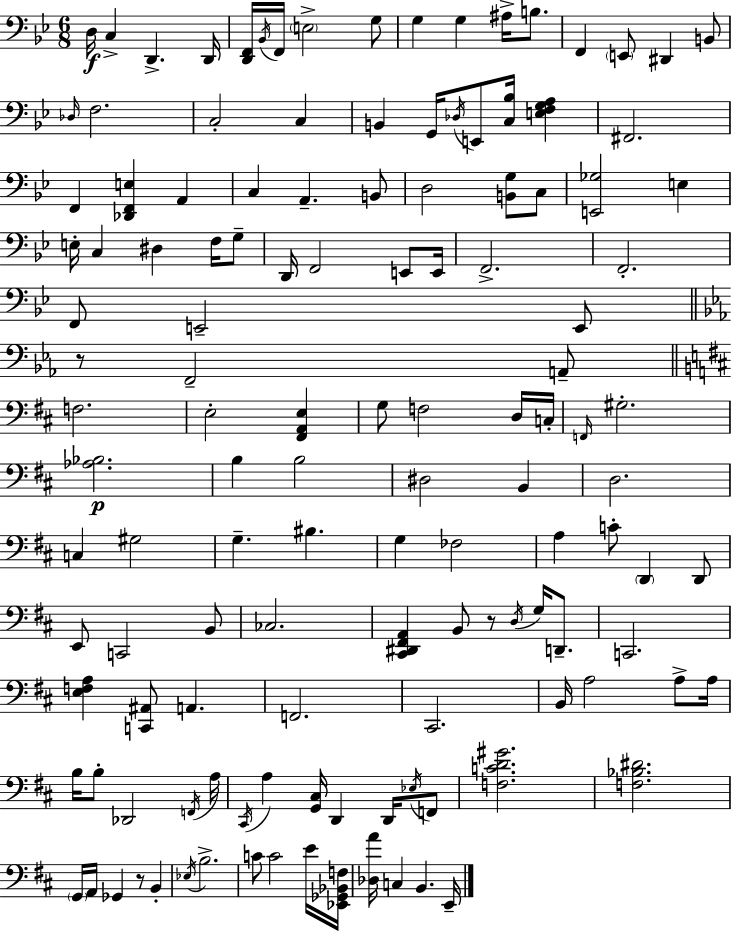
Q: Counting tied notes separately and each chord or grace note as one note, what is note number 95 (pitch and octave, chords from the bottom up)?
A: C#2